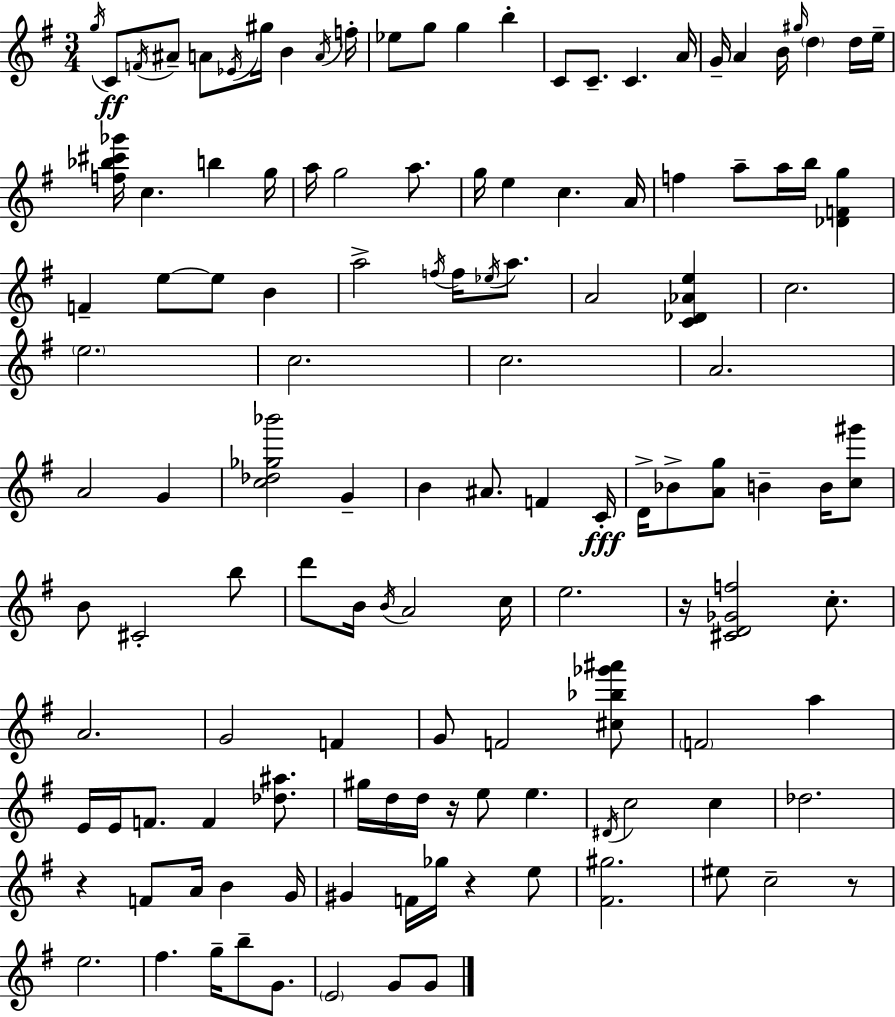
{
  \clef treble
  \numericTimeSignature
  \time 3/4
  \key e \minor
  \acciaccatura { g''16 }\ff c'8 \acciaccatura { f'16 } ais'8-- a'8 \acciaccatura { ees'16 } gis''16 b'4 \acciaccatura { a'16 } f''16-. | ees''8 g''8 g''4 b''4-. | c'8 c'8.-- c'4. a'16 | g'16-- a'4 b'16 \grace { gis''16 } \parenthesize d''4 d''16 e''16-- | \break <f'' bes'' cis''' ges'''>16 c''4. b''4 g''16 | a''16 g''2 a''8. | g''16 e''4 c''4. a'16 | f''4 a''8-- a''16 b''16 <des' f' g''>4 | \break f'4-- e''8~ e''8 b'4 | a''2-> \acciaccatura { f''16 } f''16 \acciaccatura { ees''16 } a''8. | a'2 <c' des' aes' e''>4 | c''2. | \break \parenthesize e''2. | c''2. | c''2. | a'2. | \break a'2 g'4 | <c'' des'' ges'' bes'''>2 g'4-- | b'4 ais'8. f'4 c'16-.\fff | d'16-> bes'8-> <a' g''>8 b'4-- b'16 <c'' gis'''>8 | \break b'8 cis'2-. b''8 | d'''8 b'16 \acciaccatura { b'16 } a'2 c''16 | e''2. | r16 <cis' d' ges' f''>2 c''8.-. | \break a'2. | g'2 f'4 | g'8 f'2 <cis'' bes'' ges''' ais'''>8 | \parenthesize f'2 a''4 | \break e'16 e'16 f'8. f'4 <des'' ais''>8. | gis''16 d''16 d''16 r16 e''8 e''4. | \acciaccatura { dis'16 } c''2 c''4 | des''2. | \break r4 f'8 a'16 b'4 g'16 | gis'4 f'16 ges''16 r4 e''8 | <fis' gis''>2. | eis''8 c''2-- r8 | \break e''2. | fis''4. g''16-- b''8-- g'8. | \parenthesize e'2 g'8 g'8 | \bar "|."
}